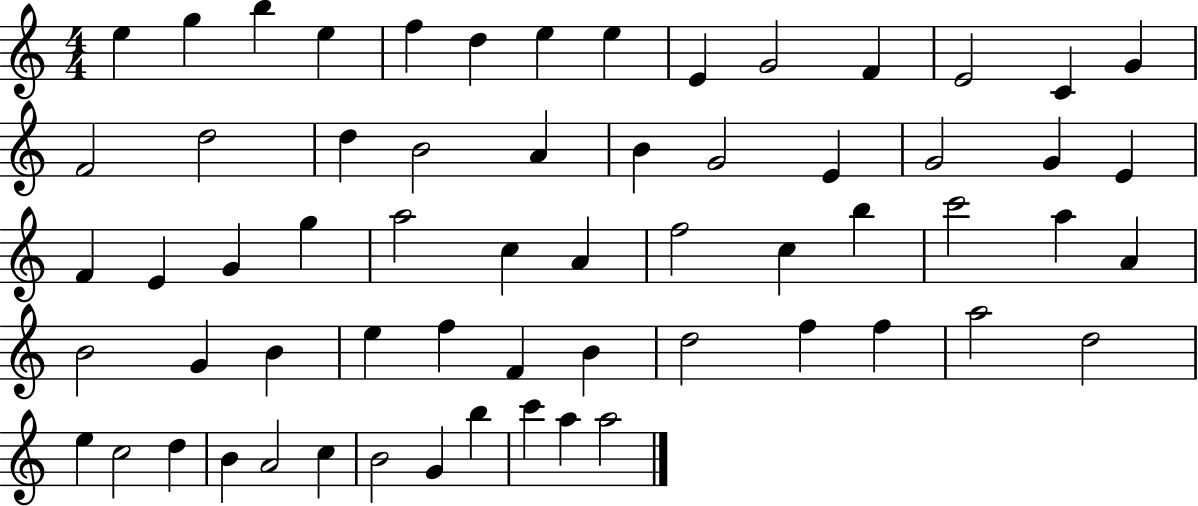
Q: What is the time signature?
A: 4/4